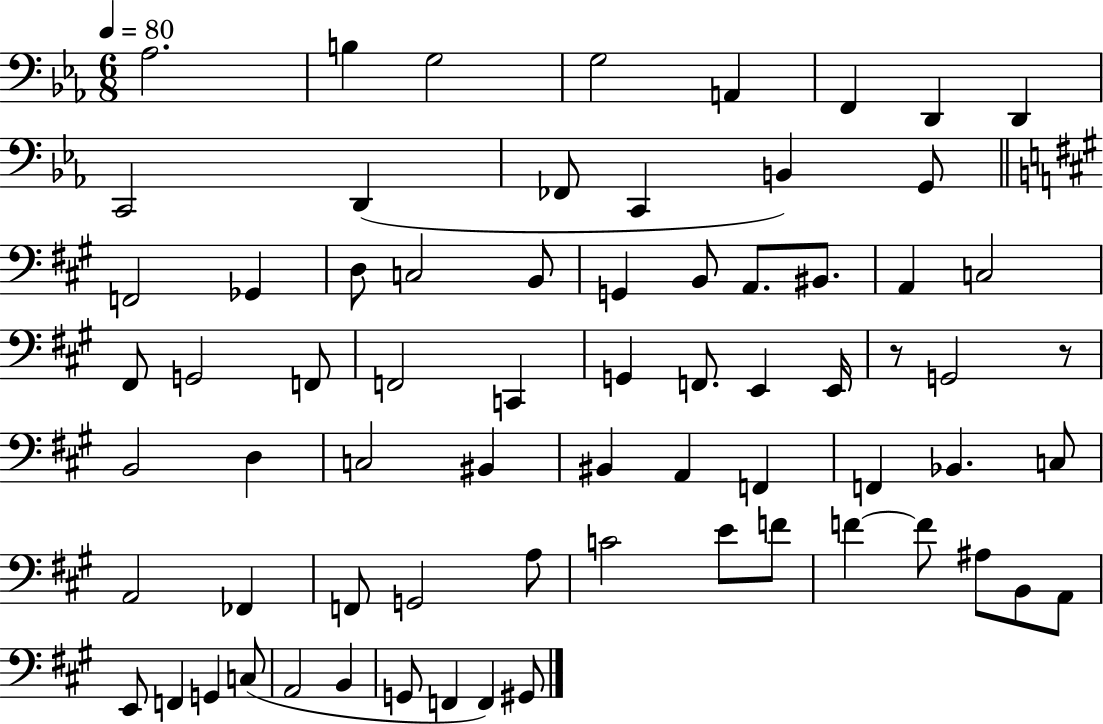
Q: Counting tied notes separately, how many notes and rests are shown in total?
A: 70